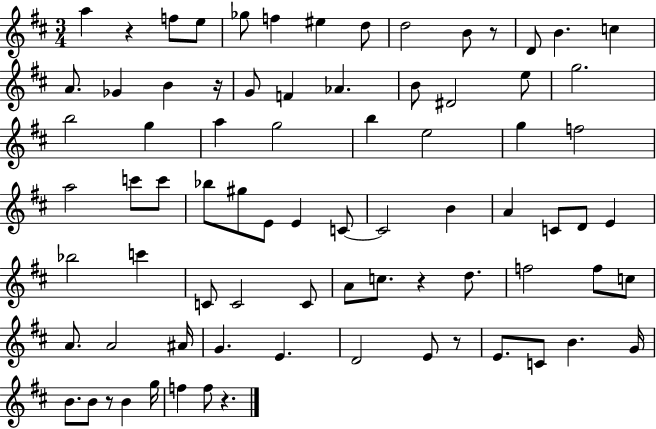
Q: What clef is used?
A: treble